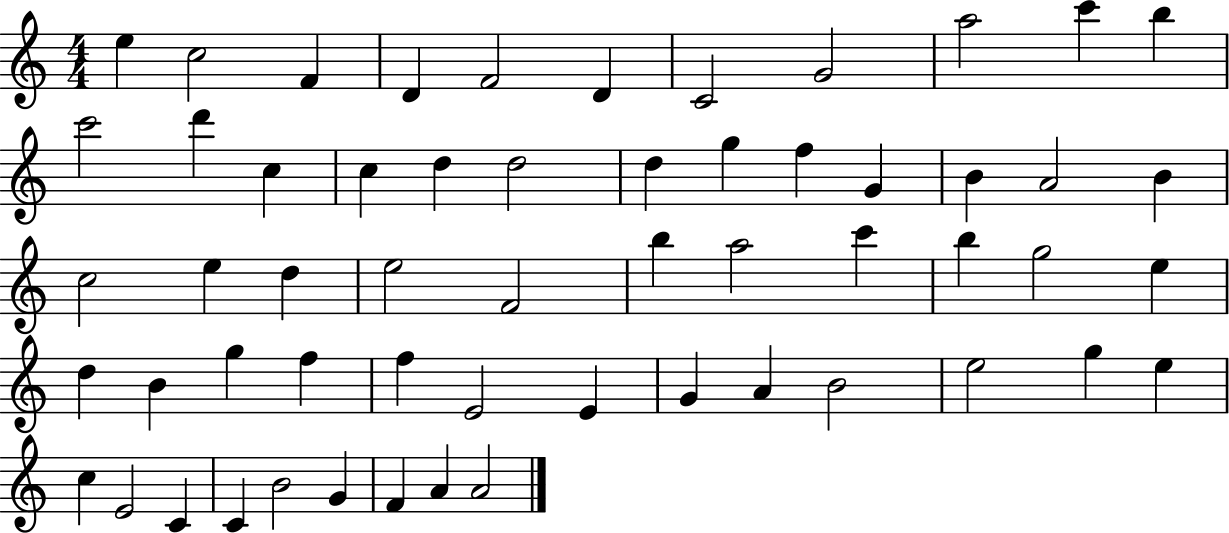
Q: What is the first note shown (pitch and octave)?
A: E5